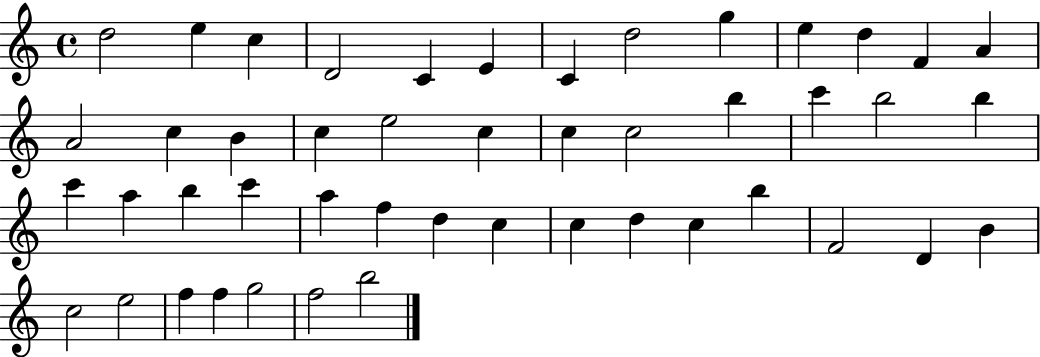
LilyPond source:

{
  \clef treble
  \time 4/4
  \defaultTimeSignature
  \key c \major
  d''2 e''4 c''4 | d'2 c'4 e'4 | c'4 d''2 g''4 | e''4 d''4 f'4 a'4 | \break a'2 c''4 b'4 | c''4 e''2 c''4 | c''4 c''2 b''4 | c'''4 b''2 b''4 | \break c'''4 a''4 b''4 c'''4 | a''4 f''4 d''4 c''4 | c''4 d''4 c''4 b''4 | f'2 d'4 b'4 | \break c''2 e''2 | f''4 f''4 g''2 | f''2 b''2 | \bar "|."
}